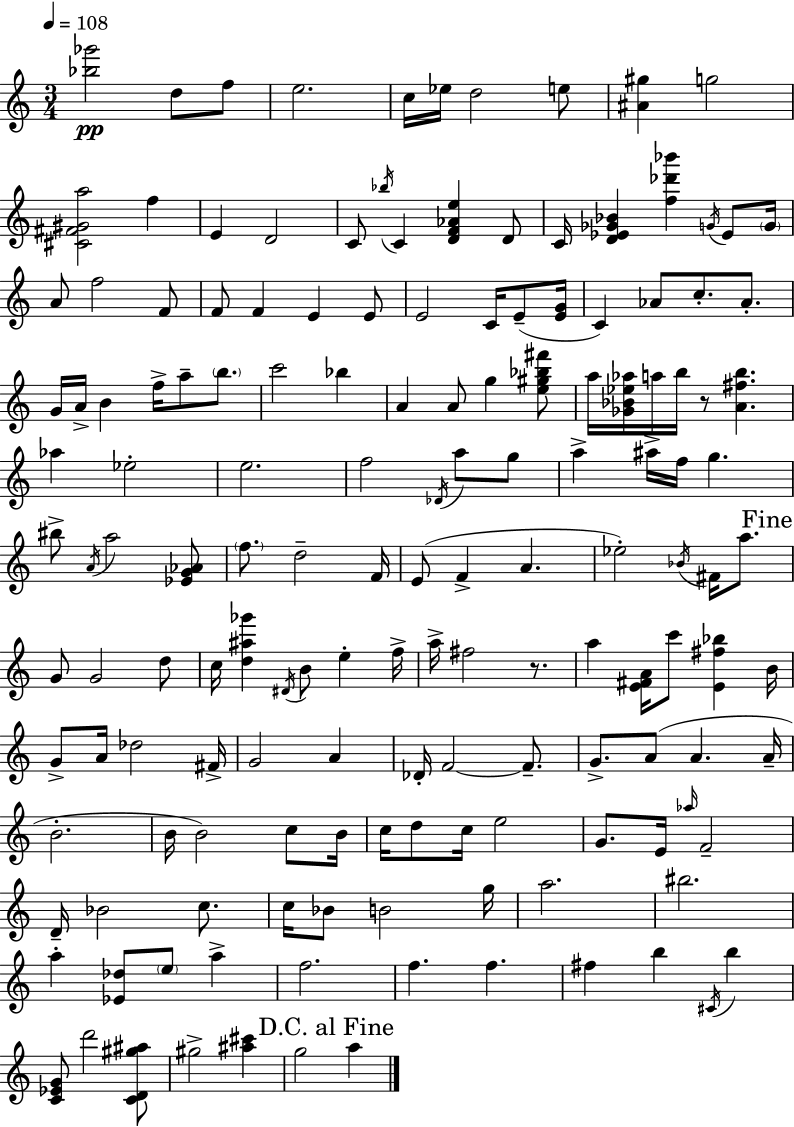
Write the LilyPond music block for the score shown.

{
  \clef treble
  \numericTimeSignature
  \time 3/4
  \key c \major
  \tempo 4 = 108
  <bes'' ges'''>2\pp d''8 f''8 | e''2. | c''16 ees''16 d''2 e''8 | <ais' gis''>4 g''2 | \break <cis' fis' gis' a''>2 f''4 | e'4 d'2 | c'8 \acciaccatura { bes''16 } c'4 <d' f' aes' e''>4 d'8 | c'16 <d' ees' ges' bes'>4 <f'' des''' bes'''>4 \acciaccatura { g'16 } ees'8 \parenthesize g'16 | \break a'8 f''2 f'8 | f'8 f'4 e'4 e'8 | e'2 c'16 e'8--( <e' g'>16 | c'4) aes'8 c''8.-. aes'8.-. | \break g'16 a'16-> b'4 f''16-> a''8-- \parenthesize b''8. | c'''2 bes''4 | a'4 a'8 g''4 <e'' gis'' bes'' fis'''>8 | a''16 <ges' bes' ees'' aes''>16 a''16 b''16 r8 <a' fis'' b''>4. | \break aes''4 ees''2-. | e''2. | f''2 \acciaccatura { des'16 } a''8 g''8 | a''4-> ais''16-> f''16 g''4. | \break bis''8-> \acciaccatura { a'16 } a''2 <ees' g' aes'>8 | \parenthesize f''8. d''2-- f'16 | e'8( f'4-> a'4. | ees''2-.) \acciaccatura { bes'16 } fis'16 a''8. | \break \once \override Score.RehearsalMark.break-visibility = #begin-of-line-invisible \once \override Score.RehearsalMark.self-alignment-X = #RIGHT \mark "Fine" g'8 g'2 d''8 | c''16 <d'' ais'' ges'''>4 \acciaccatura { dis'16 } b'8 e''4-. f''16-> | a''16-> fis''2 r8. | a''4 <e' fis' a'>16 c'''8 <e' fis'' bes''>4 b'16 | \break g'8-> a'16 des''2 fis'16-> | g'2 a'4 | des'16-. f'2~ f'8.-- | g'8.-> a'8( a'4. a'16-- | \break b'2.-. | b'16 b'2) c''8 b'16 | c''16 d''8 c''16 e''2 | g'8. e'16 \grace { aes''16 } f'2-- | \break d'16-- bes'2 c''8. | c''16 bes'8 b'2 g''16 | a''2. | bis''2. | \break a''4-. <ees' des''>8 \parenthesize e''8 a''4-> | f''2. | f''4. f''4. | fis''4 b''4 \acciaccatura { cis'16 } b''4 | \break <c' ees' g'>8 d'''2 <c' d' gis'' ais''>8 | gis''2-> <ais'' cis'''>4 | g''2 a''4 | \once \override Score.RehearsalMark.break-visibility = #begin-of-line-invisible \once \override Score.RehearsalMark.self-alignment-X = #RIGHT \mark "D.C. al Fine" \bar "|."
}